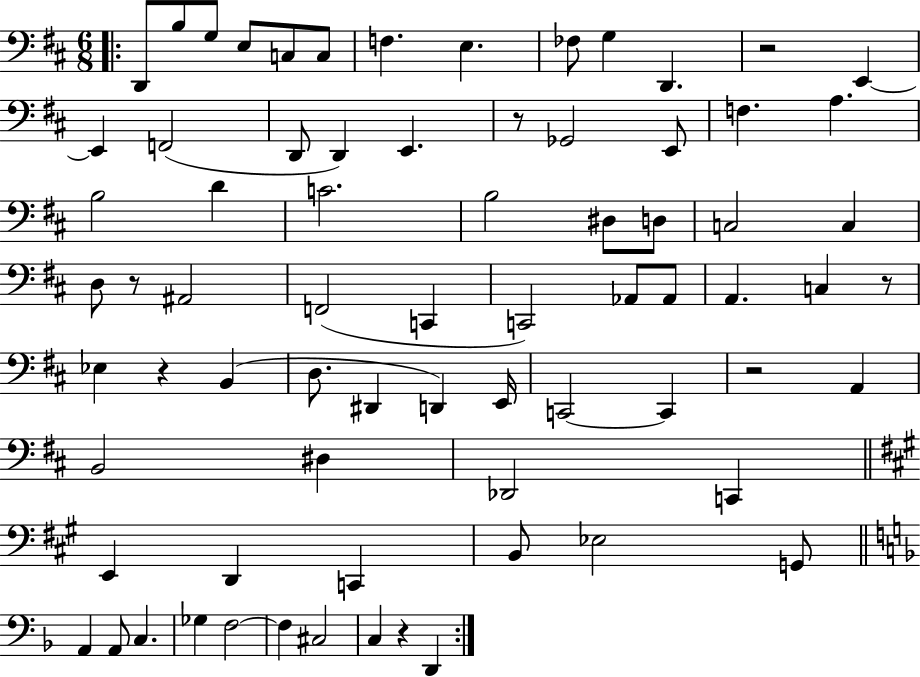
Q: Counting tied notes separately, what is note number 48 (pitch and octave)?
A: B2